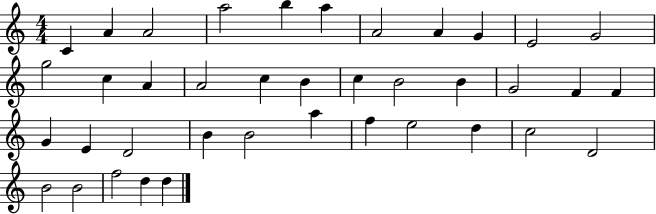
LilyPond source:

{
  \clef treble
  \numericTimeSignature
  \time 4/4
  \key c \major
  c'4 a'4 a'2 | a''2 b''4 a''4 | a'2 a'4 g'4 | e'2 g'2 | \break g''2 c''4 a'4 | a'2 c''4 b'4 | c''4 b'2 b'4 | g'2 f'4 f'4 | \break g'4 e'4 d'2 | b'4 b'2 a''4 | f''4 e''2 d''4 | c''2 d'2 | \break b'2 b'2 | f''2 d''4 d''4 | \bar "|."
}